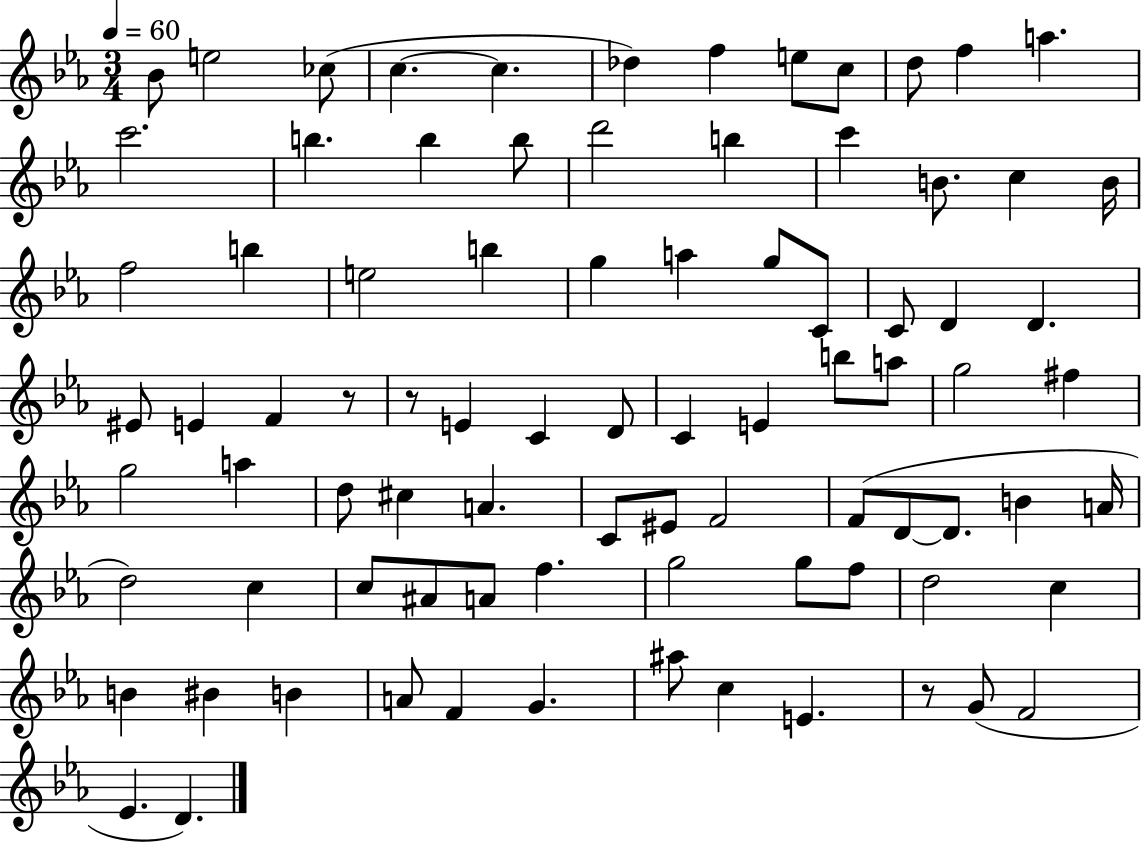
Bb4/e E5/h Cb5/e C5/q. C5/q. Db5/q F5/q E5/e C5/e D5/e F5/q A5/q. C6/h. B5/q. B5/q B5/e D6/h B5/q C6/q B4/e. C5/q B4/s F5/h B5/q E5/h B5/q G5/q A5/q G5/e C4/e C4/e D4/q D4/q. E#4/e E4/q F4/q R/e R/e E4/q C4/q D4/e C4/q E4/q B5/e A5/e G5/h F#5/q G5/h A5/q D5/e C#5/q A4/q. C4/e E#4/e F4/h F4/e D4/e D4/e. B4/q A4/s D5/h C5/q C5/e A#4/e A4/e F5/q. G5/h G5/e F5/e D5/h C5/q B4/q B#4/q B4/q A4/e F4/q G4/q. A#5/e C5/q E4/q. R/e G4/e F4/h Eb4/q. D4/q.